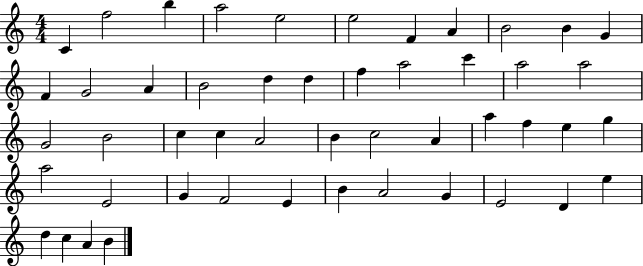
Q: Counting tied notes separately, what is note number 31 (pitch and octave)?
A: A5